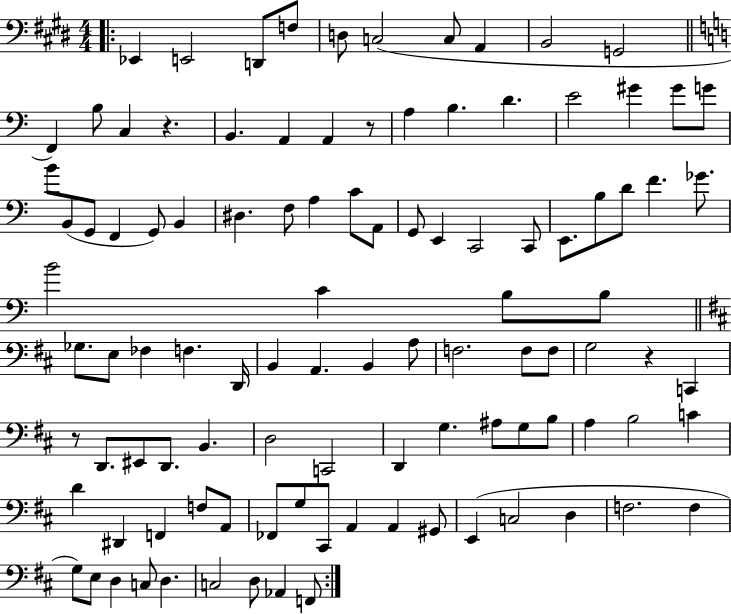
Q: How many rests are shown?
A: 4